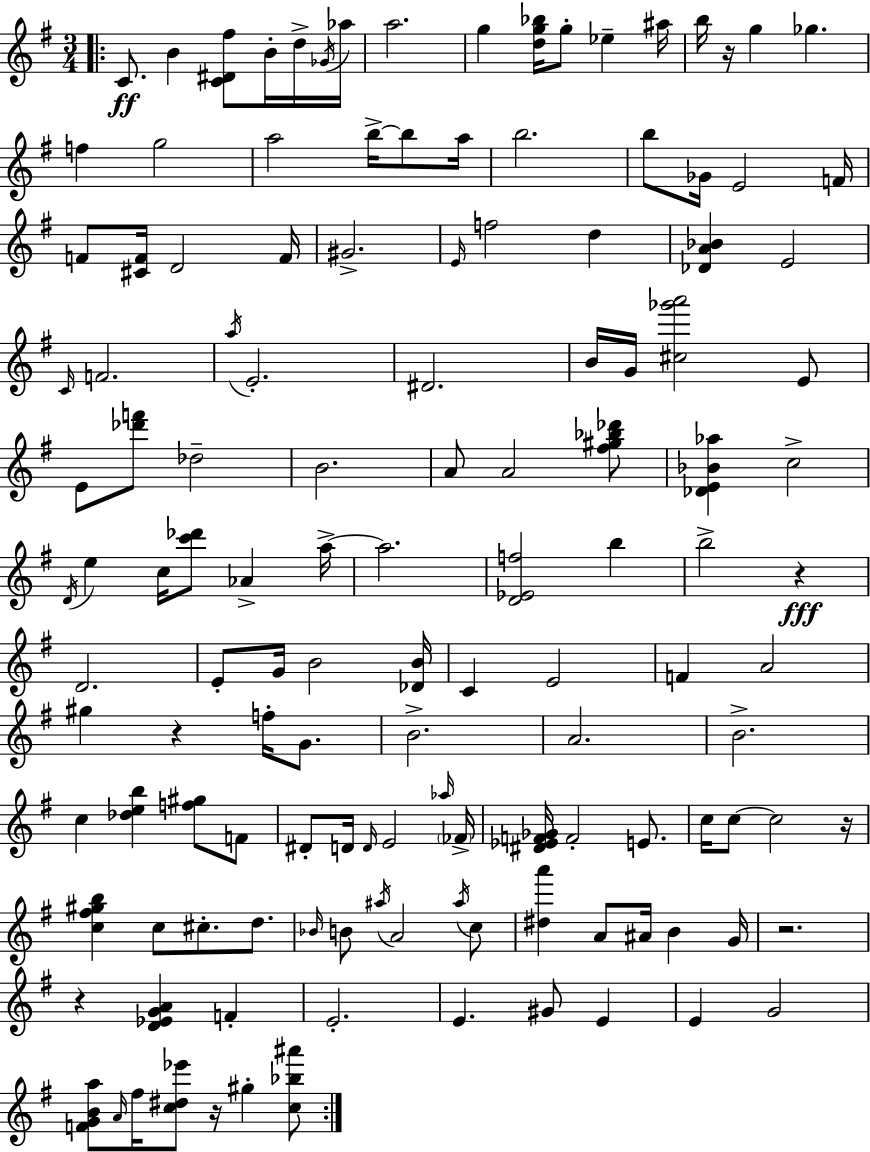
{
  \clef treble
  \numericTimeSignature
  \time 3/4
  \key e \minor
  \repeat volta 2 { \bar ".|:" c'8.\ff b'4 <c' dis' fis''>8 b'16-. d''16-> \acciaccatura { ges'16 } aes''16 | a''2. | g''4 <d'' g'' bes''>16 g''8-. ees''4-- ais''16 | b''16 r16 g''4 ges''4. | \break f''4 g''2 | a''2 b''16->~ b''8 a''16 | b''2. | b''8 ges'16 e'2 f'16 | \break f'8 <cis' f'>16 d'2 f'16 | gis'2.-> | \grace { e'16 } f''2 d''4 | <des' a' bes'>4 e'2 | \break \grace { c'16 } f'2. | \acciaccatura { a''16 } e'2.-. | dis'2. | b'16 g'16 <cis'' ges''' a'''>2 e'8 | \break e'8 <des''' f'''>8 des''2-- | b'2. | a'8 a'2 <fis'' gis'' bes'' des'''>8 | <des' e' bes' aes''>4 c''2-> | \break \acciaccatura { d'16 } e''4 c''16 <c''' des'''>8 aes'4-> a''16->~ | a''2. | <d' ees' f''>2 b''4 | b''2-> r4\fff | \break d'2. | e'8-. g'16 b'2 <des' b'>16 | c'4 e'2 | f'4 a'2 | \break gis''4 r4 f''16-. g'8. | b'2.-> | a'2. | b'2.-> | \break c''4 <des'' e'' b''>4 <f'' gis''>8 f'8 | dis'8-. d'16 \grace { d'16 } e'2 \grace { aes''16 } \parenthesize fes'16-> | <dis' ees' f' ges'>16 f'2-. e'8. | c''16 c''8~ c''2 r16 | \break <c'' fis'' gis'' b''>4 c''8 cis''8.-. d''8. | \grace { bes'16 } b'8 \acciaccatura { ais''16 } a'2 \acciaccatura { ais''16 } c''8 | <dis'' a'''>4 a'8 ais'16 b'4 g'16 | r2. | \break r4 <d' ees' g' a'>4 f'4-. | e'2.-. | e'4. gis'8 e'4 | e'4 g'2 | \break <f' g' b' a''>8 \grace { a'16 } fis''16 <c'' dis'' ees'''>8 r16 gis''4-. <c'' bes'' ais'''>8 | }
}